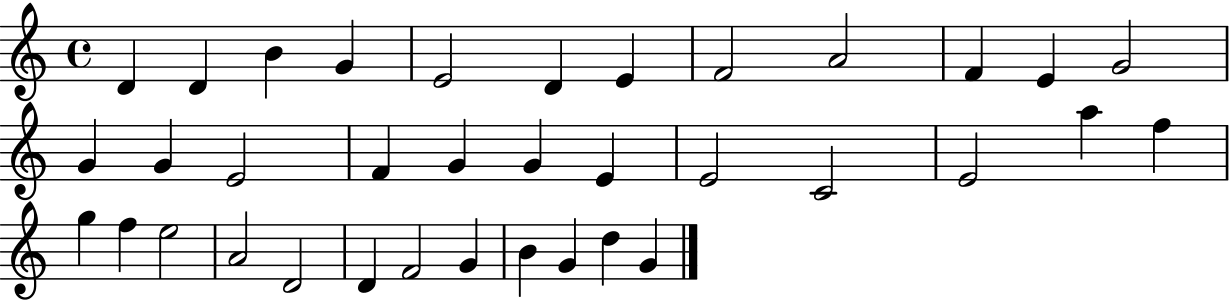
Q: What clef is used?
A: treble